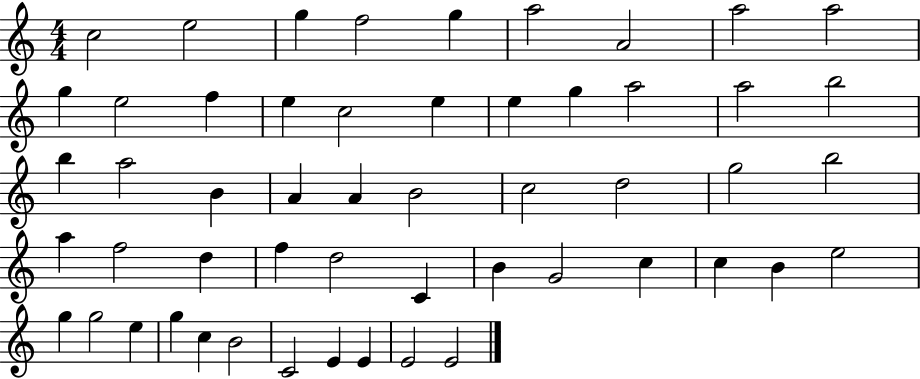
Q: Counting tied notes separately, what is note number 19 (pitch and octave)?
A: A5